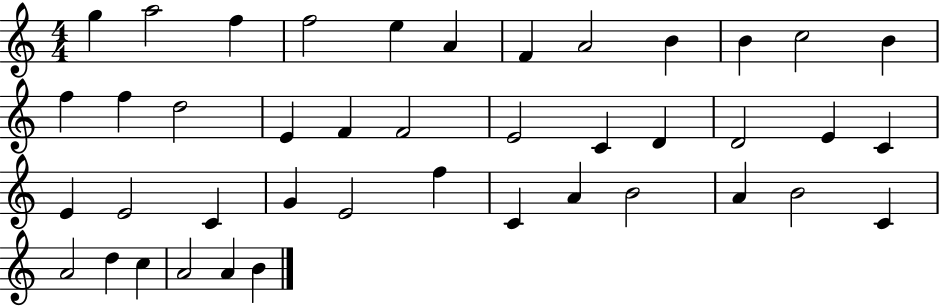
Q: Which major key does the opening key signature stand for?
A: C major